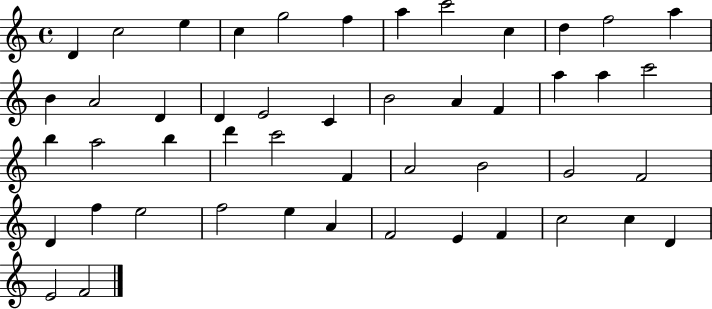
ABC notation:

X:1
T:
M:C
L:1/8
K:C
D2 c4 e2 | c2 g4 f2 | a2 c'4 c2 | d2 f4 a2 |
B2 A4 D2 | D2 E4 C2 | B4 A2 F2 | a2 a2 c'4 |
b2 a4 b2 | d'2 c'4 F2 | A4 B4 | G4 F4 |
D2 f2 e4 | f4 e2 A2 | F4 E2 F2 | c4 c2 D2 |
E4 F4 |]